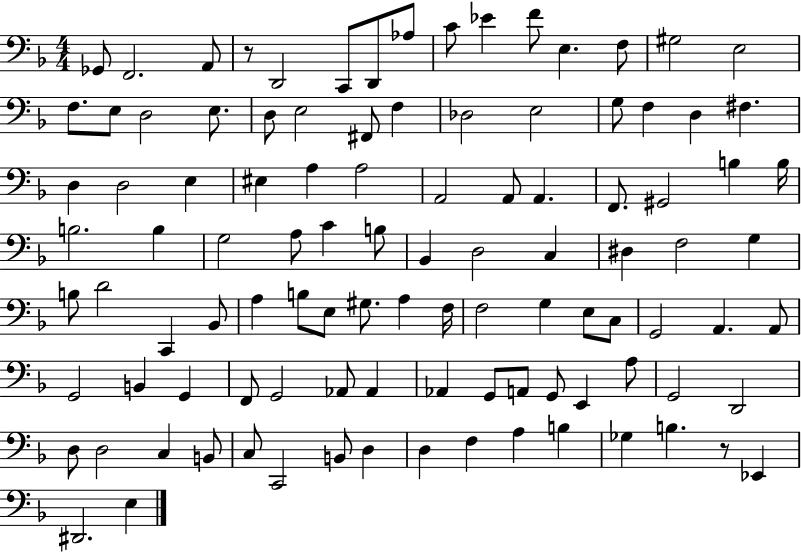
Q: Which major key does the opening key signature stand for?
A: F major